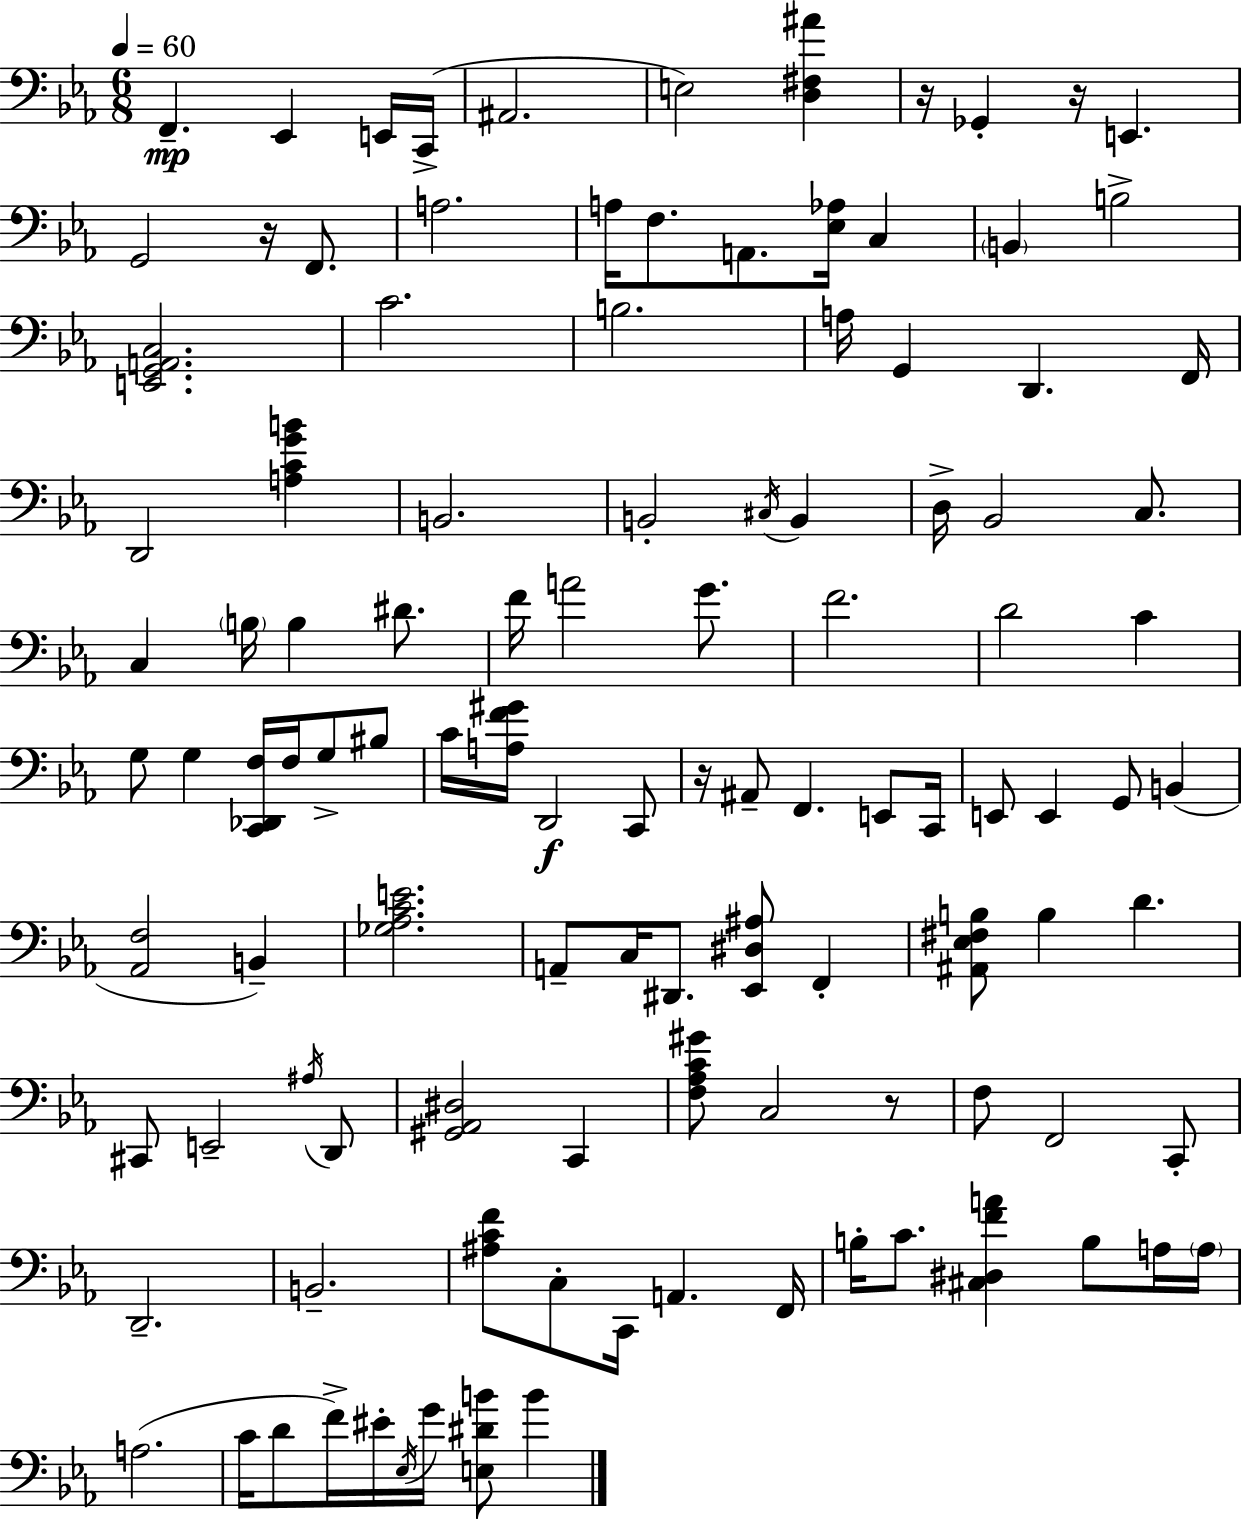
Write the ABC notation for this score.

X:1
T:
M:6/8
L:1/8
Q:1/4=60
K:Cm clef=bass
!mp!!tenuto!F,,3 E,,2 =E,,/2 (!accent!C,,/2 | ^A,,6 | =E,4) [D,^F,^A]2 | z/2 ._G,,2 z/2 =E,,3 |
G,,4 z/2 F,,3/2 | =A,6 | =A,/2 F,3/2 =A,,3/2 [E,_A,]/2 C,2 | =B,,2 !accent!=B,4 |
[=E,,G,,=A,,C,]6 | C6 | =B,6 | =A,/2 G,,2 D,,3 F,,/2 |
D,,4 [=A,CG=B]2 | =B,,6 | .=B,,4 {/^C,/2} =B,,2 | !accent!D,/2 B,,4 C,3/2 |
C,2 =B,/2 =B,2 ^D3/2 | F/2 =A4 G3/2 | F6 | D4 C2 |
G, G,2 [C,,_D,,F,]/2 F,/2 !accent!G, ^B, | C/2 [=A,F^G]/2 !f!D,,4 C,, | z/2 !tenuto!^A,, F,,3 =E,, C,,/2 | =E,, =E,,2 G,, (=B,,2 |
[A,,F,]4 !tenuto!=B,,2) | [_G,A,C=E]6 | !tenuto!=A,, C,/2 ^D,,3/2 [E,,^D,^A,] .F,,2 | [^A,,E,^F,=B,] =B,2 D3 |
^C,, !tenuto!=E,,4 {/^A,/2} D,, | [^G,,A,,^D,]4 C,,2 | [F,A,C^G] C,4 z | F, F,,4 .C,, |
!tenuto!D,,6 | !tenuto!=B,,6 | [^A,CF] .C, C,,/2 =A,,3 F,,/2 | .=B,/2 C3/2 [^C,^D,F=A]2 =B, =A,/2 =A,/2 |
(=A,6 | C/2 D !accent!F/2) .^E/2 {/_E,/2} G/2 [=E,^D=B] =B2 |]